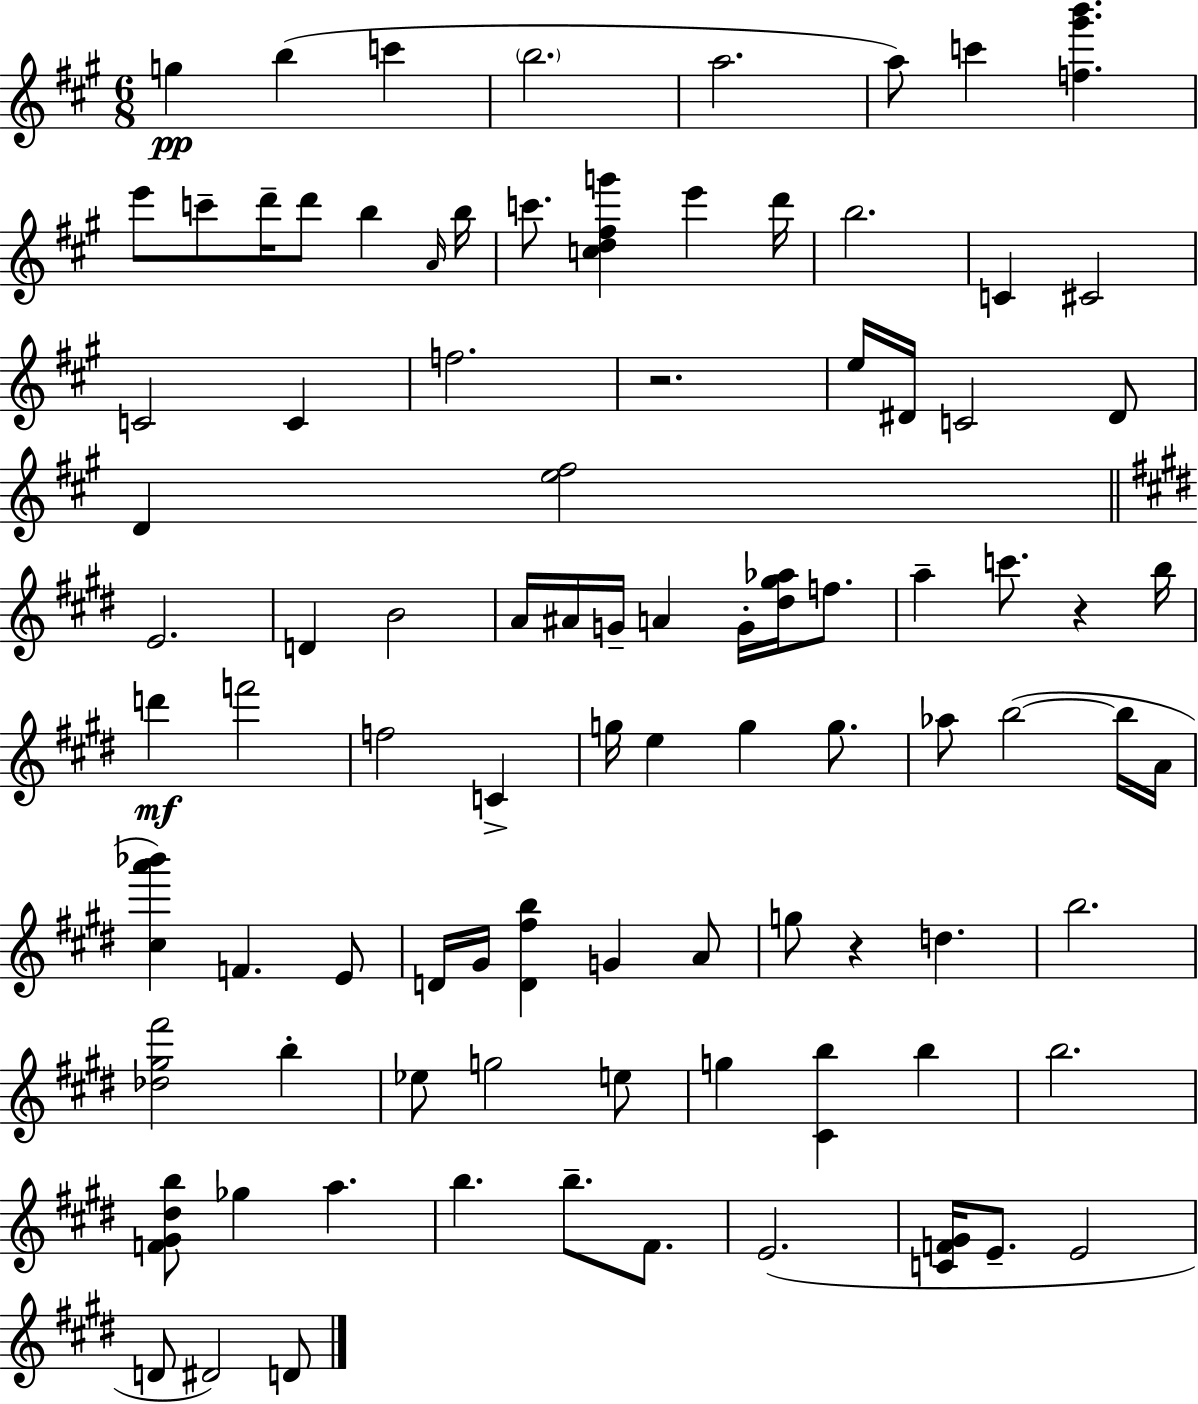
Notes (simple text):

G5/q B5/q C6/q B5/h. A5/h. A5/e C6/q [F5,G#6,B6]/q. E6/e C6/e D6/s D6/e B5/q {A4/s} B5/s C6/e. [C5,D5,F#5,G6]/q E6/q D6/s B5/h. C4/q C#4/h C4/h C4/q F5/h. R/h. E5/s D#4/s C4/h D#4/e D4/q [E5,F#5]/h E4/h. D4/q B4/h A4/s A#4/s G4/s A4/q G4/s [D#5,G#5,Ab5]/s F5/e. A5/q C6/e. R/q B5/s D6/q F6/h F5/h C4/q G5/s E5/q G5/q G5/e. Ab5/e B5/h B5/s A4/s [C#5,A6,Bb6]/q F4/q. E4/e D4/s G#4/s [D4,F#5,B5]/q G4/q A4/e G5/e R/q D5/q. B5/h. [Db5,G#5,F#6]/h B5/q Eb5/e G5/h E5/e G5/q [C#4,B5]/q B5/q B5/h. [F4,G#4,D#5,B5]/e Gb5/q A5/q. B5/q. B5/e. F#4/e. E4/h. [C4,F4,G#4]/s E4/e. E4/h D4/e D#4/h D4/e